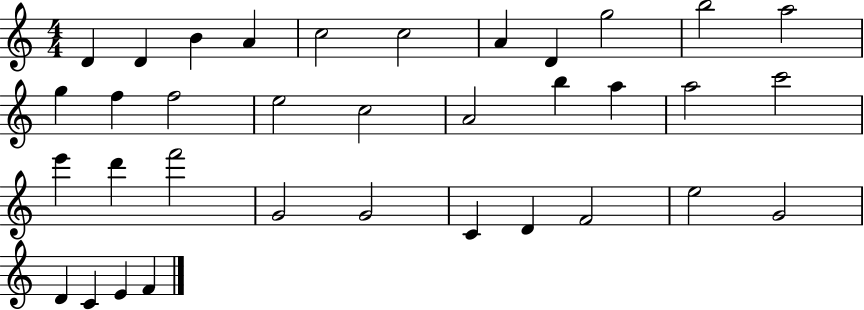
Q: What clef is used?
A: treble